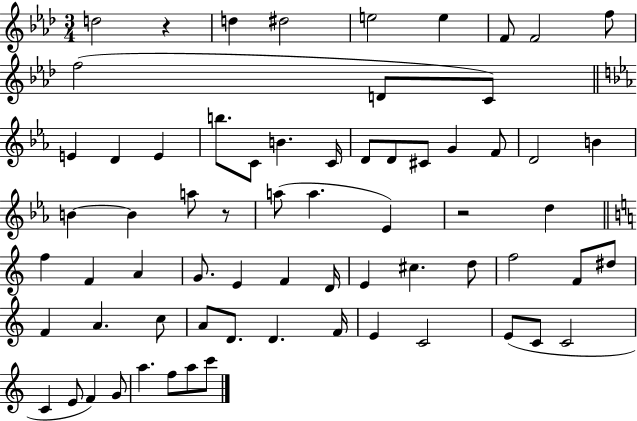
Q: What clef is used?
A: treble